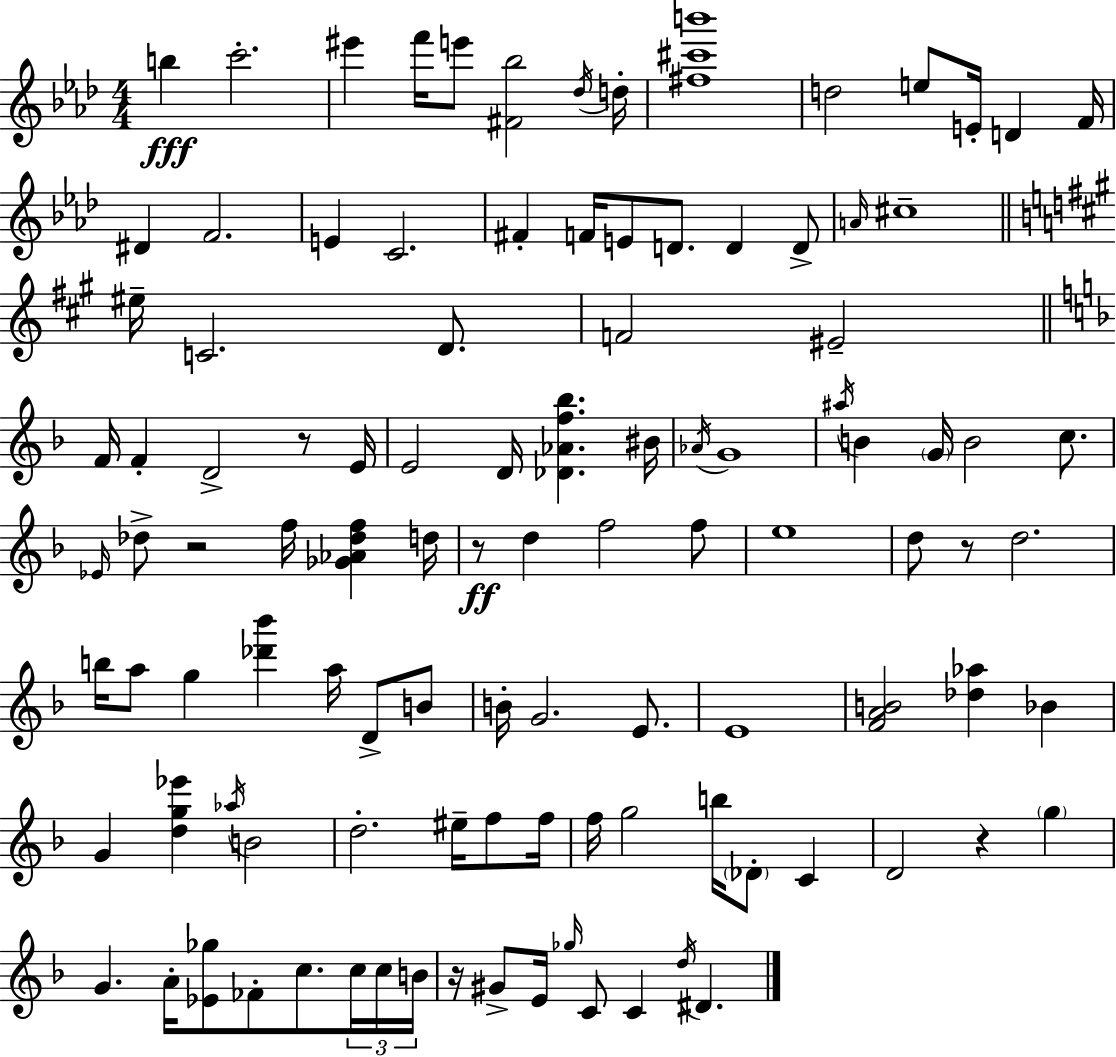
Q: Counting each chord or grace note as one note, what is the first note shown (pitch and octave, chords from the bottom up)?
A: B5